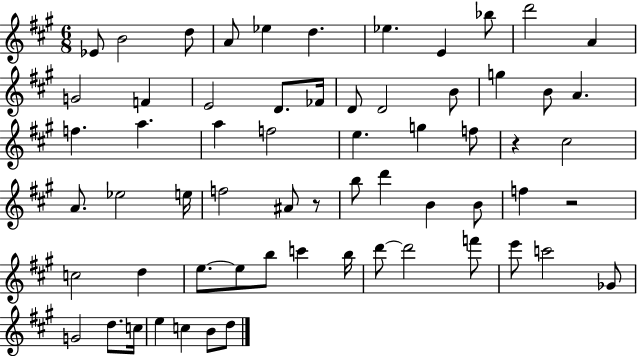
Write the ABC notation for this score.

X:1
T:
M:6/8
L:1/8
K:A
_E B4 d | A _e2 d3 | _e3 =E2 _b | d'4 A2 |
=G4 =F2 | E4 D3/2 _F/2 | D D4 B | =g2 B A3 |
=f3 a3 | a2 =f4 | e3 =g2 =f | z2 c4 |
A3/2 _e4 =e/2 | =f4 ^A z | b d'2 B2 B | =f2 z4 |
=c4 d2 | e3/2- e b =c'2 b/2 | d'- d'4 =f' | e' =c'4 _G |
=G4 d3/2 =c/2 | e2 =c2 B d |]